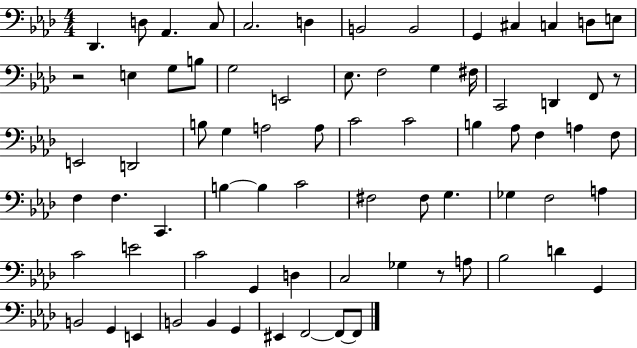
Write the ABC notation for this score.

X:1
T:
M:4/4
L:1/8
K:Ab clef=bass
D,,3 =D, A,,3 C, | C,6 =D,2 | =B,,4 =B,,4 | G,,2 ^C,2 =C,2 =D, =E, |
z4 =E,2 G, =B, | G,4 =E,,4 | E,3/2 F,4 G,2 ^F,/2 | C,,4 =D,,2 F,, z |
=E,,4 =D,,4 | =B, G,2 =A,4 =A, | C4 C4 | =B,2 A, F,2 =A,2 F, |
F,2 F,3 C,,3 | =B,2- =B,2 C4 | ^F,4 ^F, G,3 | _G,2 F,4 =A,2 |
C4 =E4 | C4 G,,2 =D,2 | C,4 _G,2 z =A, | B,4 =D2 G,,2 |
=B,,4 G,,2 =E,,2 | =B,,4 =B,,2 G,,2 | ^E,,2 F,,4- F,,- F,, |]